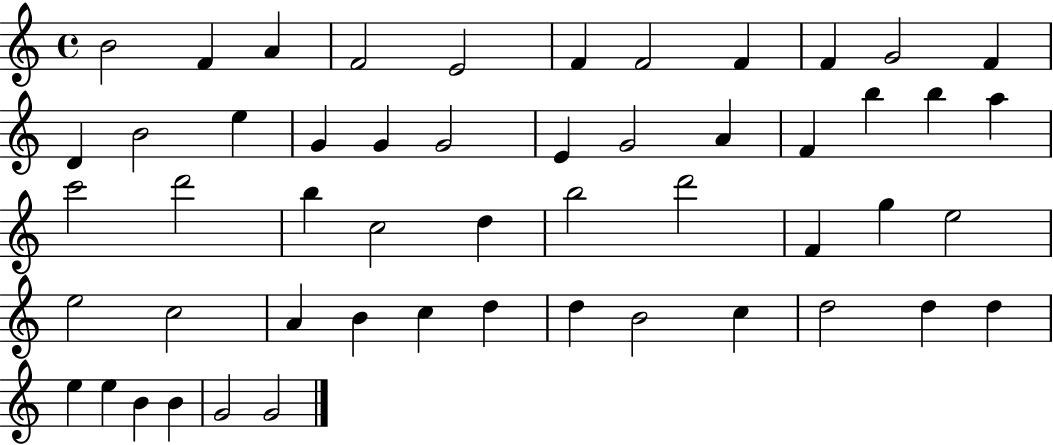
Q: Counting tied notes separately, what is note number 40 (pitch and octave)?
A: D5